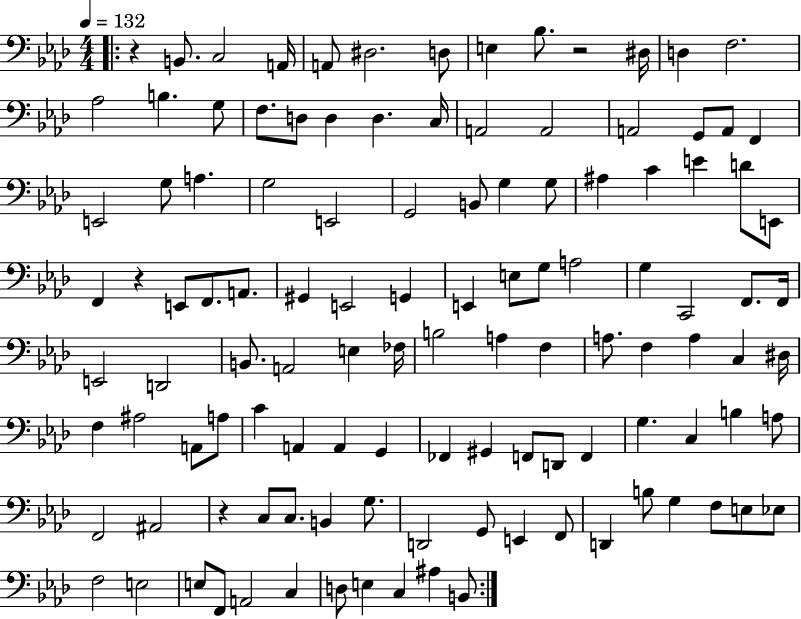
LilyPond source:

{
  \clef bass
  \numericTimeSignature
  \time 4/4
  \key aes \major
  \tempo 4 = 132
  \repeat volta 2 { \bar ".|:" r4 b,8. c2 a,16 | a,8 dis2. d8 | e4 bes8. r2 dis16 | d4 f2. | \break aes2 b4. g8 | f8. d8 d4 d4. c16 | a,2 a,2 | a,2 g,8 a,8 f,4 | \break e,2 g8 a4. | g2 e,2 | g,2 b,8 g4 g8 | ais4 c'4 e'4 d'8 e,8 | \break f,4 r4 e,8 f,8. a,8. | gis,4 e,2 g,4 | e,4 e8 g8 a2 | g4 c,2 f,8. f,16 | \break e,2 d,2 | b,8. a,2 e4 fes16 | b2 a4 f4 | a8. f4 a4 c4 dis16 | \break f4 ais2 a,8 a8 | c'4 a,4 a,4 g,4 | fes,4 gis,4 f,8 d,8 f,4 | g4. c4 b4 a8 | \break f,2 ais,2 | r4 c8 c8. b,4 g8. | d,2 g,8 e,4 f,8 | d,4 b8 g4 f8 e8 ees8 | \break f2 e2 | e8 f,8 a,2 c4 | d8 e4 c4 ais4 b,8 | }
}